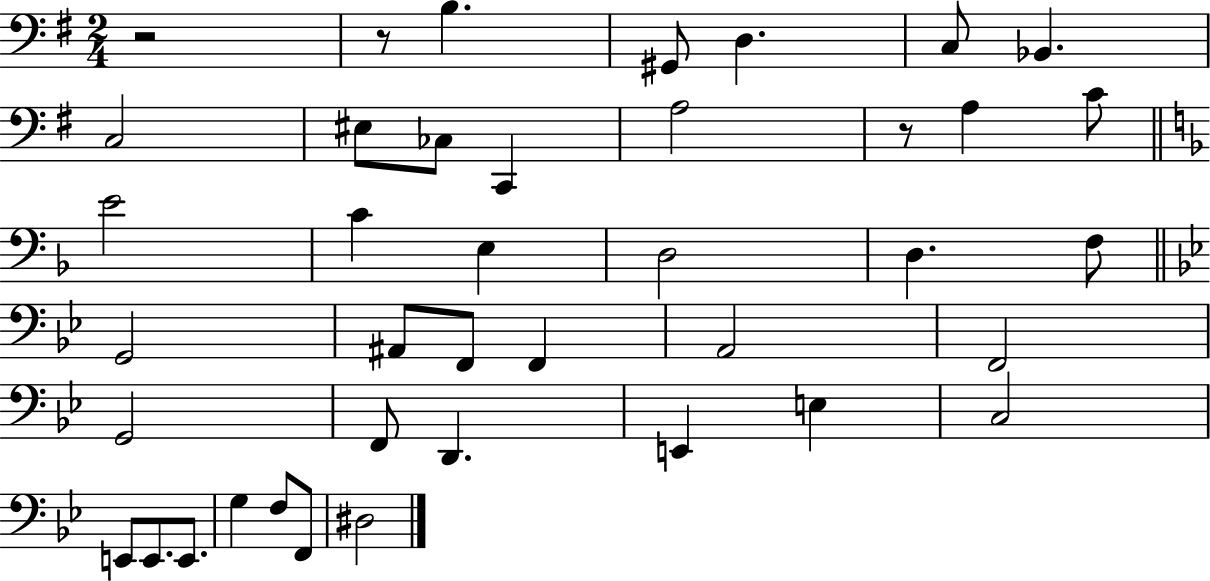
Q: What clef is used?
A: bass